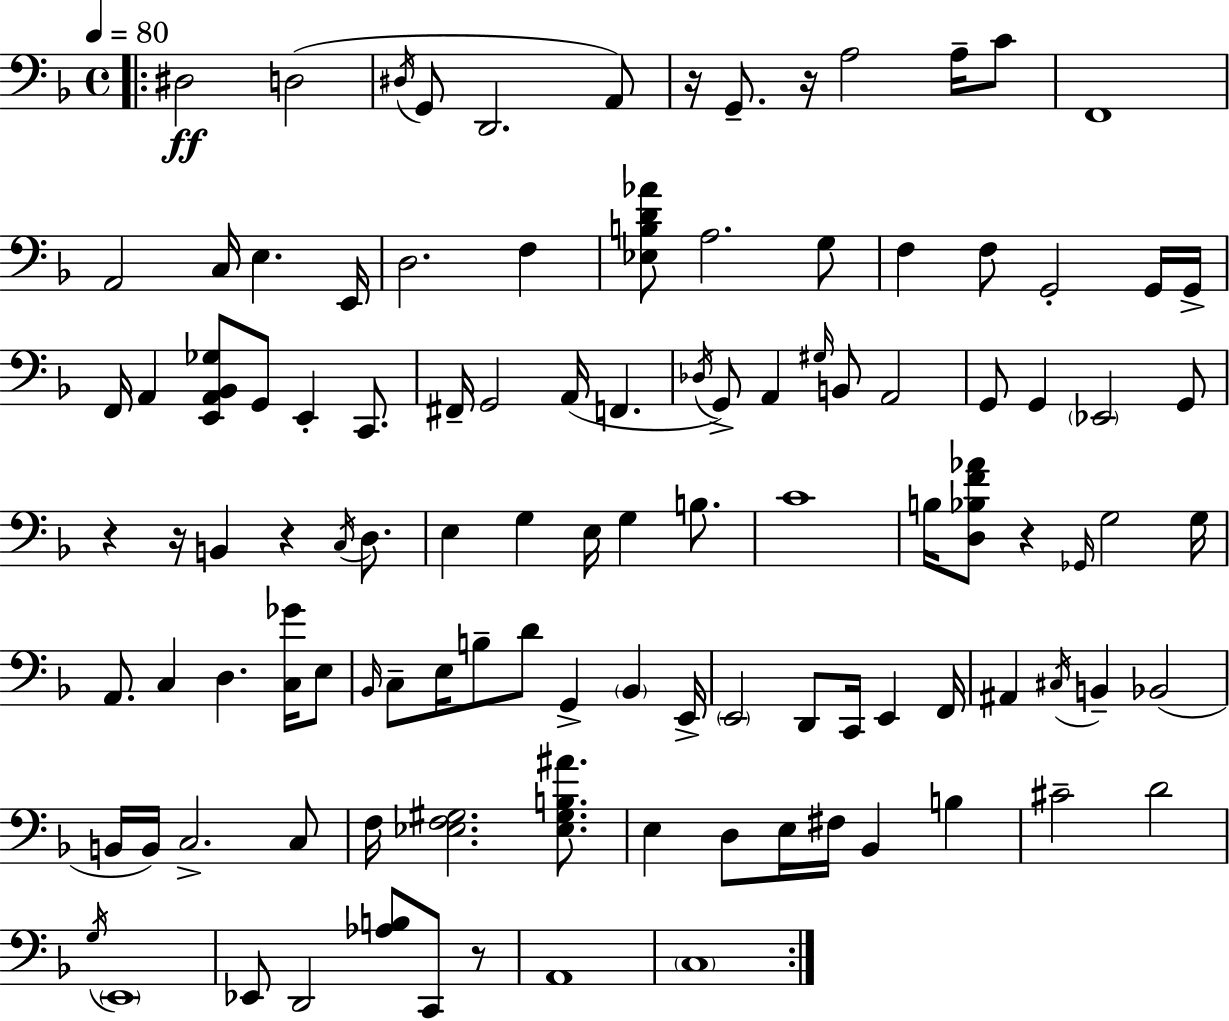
{
  \clef bass
  \time 4/4
  \defaultTimeSignature
  \key f \major
  \tempo 4 = 80
  \repeat volta 2 { \bar ".|:" dis2\ff d2( | \acciaccatura { dis16 } g,8 d,2. a,8) | r16 g,8.-- r16 a2 a16-- c'8 | f,1 | \break a,2 c16 e4. e,16 | d2. f4 | <ees b d' aes'>8 a2. g8 | f4 f8 g,2-. g,16 g,16-> | \break f,16 a,4 <e, a, bes, ges>8 g,8 e,4-. c,8. | fis,16-- g,2 a,16( f,4. | \acciaccatura { des16 }) g,8-> a,4 \grace { gis16 } b,8 a,2 | g,8 g,4 \parenthesize ees,2 g,8 | \break r4 r16 b,4 r4 \acciaccatura { c16 } d8. | e4 g4 e16 g4 b8. | c'1 | b16 <d bes f' aes'>8 r4 \grace { ges,16 } g2 g16 | \break a,8. c4 d4. <c ges'>16 e8 | \grace { bes,16 } c8-- e16 b8-- d'8 g,4-> \parenthesize bes,4 e,16-> | \parenthesize e,2 d,8 c,16 e,4 f,16 | ais,4 \acciaccatura { cis16 } b,4-- bes,2( | \break b,16 b,16) c2.-> c8 | f16 <ees f gis>2. <ees gis b ais'>8. | e4 d8 e16 fis16 bes,4 b4 | cis'2-- d'2 | \break \acciaccatura { g16 } \parenthesize e,1 | ees,8 d,2 <aes b>8 c,8 r8 | a,1 | \parenthesize c1 | \break }
}